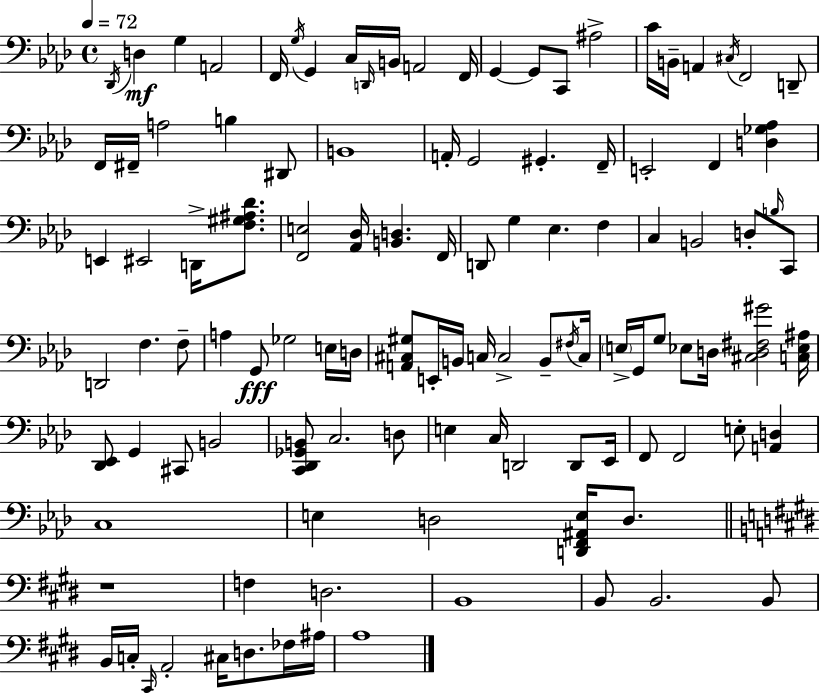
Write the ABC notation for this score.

X:1
T:
M:C
L:1/8
Q:1/4=72
K:Fm clef=bass
{/D,,/2} !mf!=D,2 G,2 =A,,4 | F,,/2 {/G,/2} G,,2 C,/2 {=D,,/2} =B,,/2 =A,,4 F,,/2 | G,,2- G,, C,, !accent!^A,4 | C/2 !tenuto!=B,,/2 =A,,2 {/^C,/2} F,,4 !tenuto!=D,, |
F,,/2 !tenuto!^F,,/2 =A,4 =B,2 ^D,, | =B,,8 | .=A,,/2 G,,4 .^G,,3 !tenuto!F,,/2 | .=E,,4 F,,2 [=D,_G,A,]2 |
=E,,2 ^E,,4 !accent!=D,,/2 [F,^G,^A,_D]3/2 | [F,,=E,]4 [A,,D,]/2 [=B,,=D,]3 F,,/2 | =D,, G,2 E,3 F,2 | C,2 =B,,4 .=D, {=B,/2} C,, |
=D,,4 F,3 !tenuto!F, | =A,2 !fff!G,, _G,4 =E,/2 =D,/2 | [=A,,^C,^G,] .=E,,/2 =B,,/2 =C,/2 !accent!=C,4 !tenuto!=B,, {/^F,/2} =C,/2 | !accent!=E,/2 G,,/2 G, _E, =D,/2 [^C,=D,^F,^G]4 [=C,_E,^A,]/2 |
[D,,E,,] G,,2 ^C,, =B,,4 | [C,,D,,_G,,=B,,] C,6 =D, | =E,2 C,/2 =D,,4 =D,, _E,,/2 | F,, F,,4 .=E, [=A,,=D,]2 |
C,8 | =E,2 =D,4 [=D,,F,,^A,,=E,]/2 =D,3/2 ||
K:E clef=bass
z8 | =F,2 =D,6 | B,,8 | B,, B,,6 B,, |
B,,/2 .=C,/2 {^C,,/2} .A,,4 ^C,/2 =D,3/2 _F,/2 ^A,/2 | A,8 |]